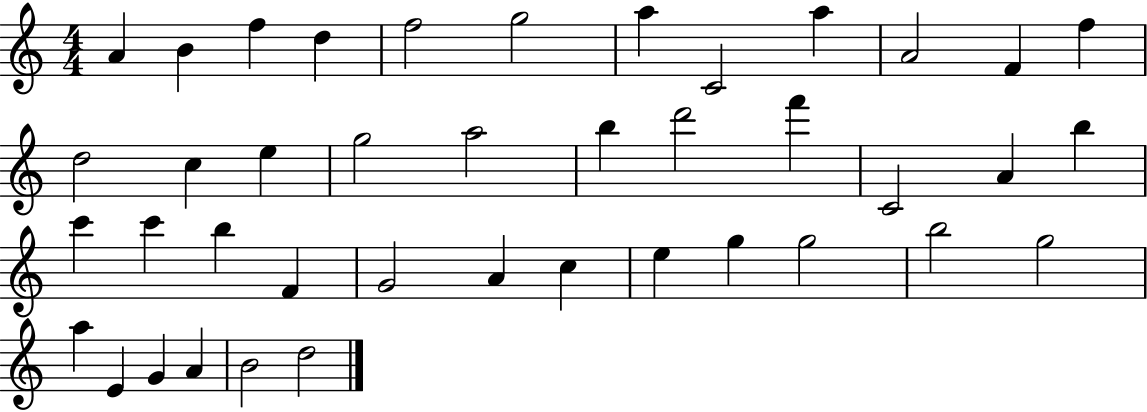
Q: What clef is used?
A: treble